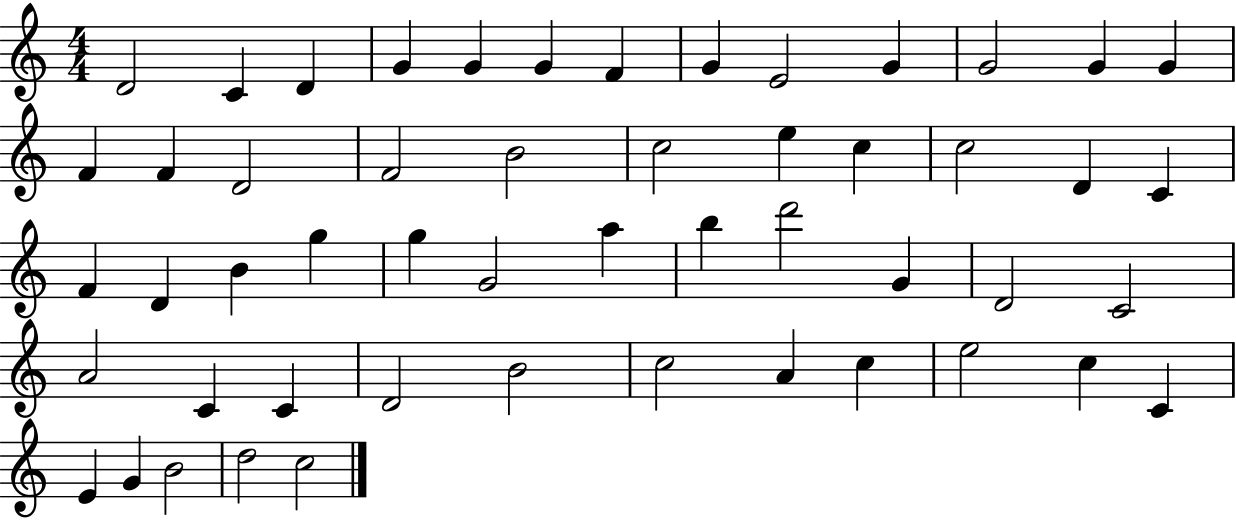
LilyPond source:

{
  \clef treble
  \numericTimeSignature
  \time 4/4
  \key c \major
  d'2 c'4 d'4 | g'4 g'4 g'4 f'4 | g'4 e'2 g'4 | g'2 g'4 g'4 | \break f'4 f'4 d'2 | f'2 b'2 | c''2 e''4 c''4 | c''2 d'4 c'4 | \break f'4 d'4 b'4 g''4 | g''4 g'2 a''4 | b''4 d'''2 g'4 | d'2 c'2 | \break a'2 c'4 c'4 | d'2 b'2 | c''2 a'4 c''4 | e''2 c''4 c'4 | \break e'4 g'4 b'2 | d''2 c''2 | \bar "|."
}